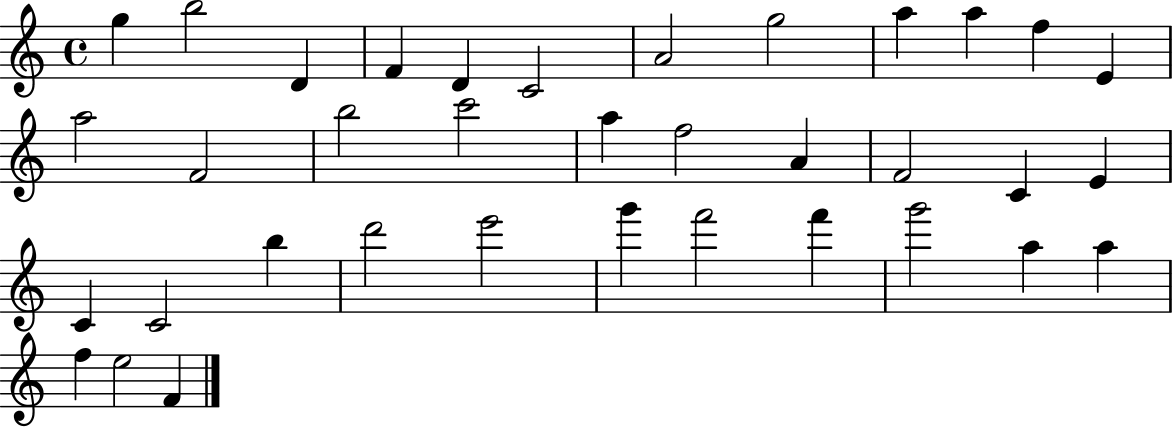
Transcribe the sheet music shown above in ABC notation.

X:1
T:
M:C
L:1/8
K:C
g2 b4 D2 | F2 D2 C4 | A4 g4 | a2 a2 f2 E2 |
a4 F4 | b4 c'4 | a2 f4 A2 | F4 C2 E2 |
C2 C4 b2 | d'4 e'4 | g'2 f'4 f'2 | g'4 a2 a2 |
f2 e4 F2 |]